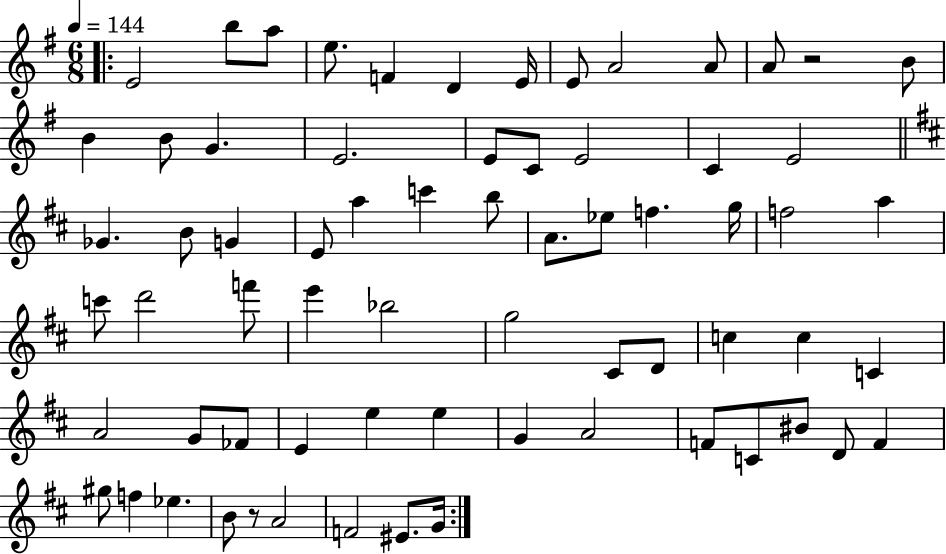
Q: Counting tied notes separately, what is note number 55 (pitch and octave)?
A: C4